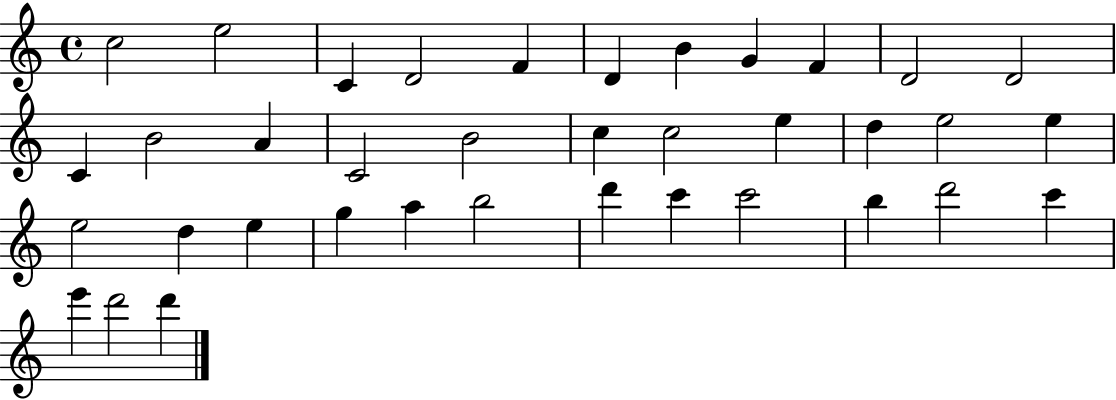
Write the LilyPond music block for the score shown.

{
  \clef treble
  \time 4/4
  \defaultTimeSignature
  \key c \major
  c''2 e''2 | c'4 d'2 f'4 | d'4 b'4 g'4 f'4 | d'2 d'2 | \break c'4 b'2 a'4 | c'2 b'2 | c''4 c''2 e''4 | d''4 e''2 e''4 | \break e''2 d''4 e''4 | g''4 a''4 b''2 | d'''4 c'''4 c'''2 | b''4 d'''2 c'''4 | \break e'''4 d'''2 d'''4 | \bar "|."
}